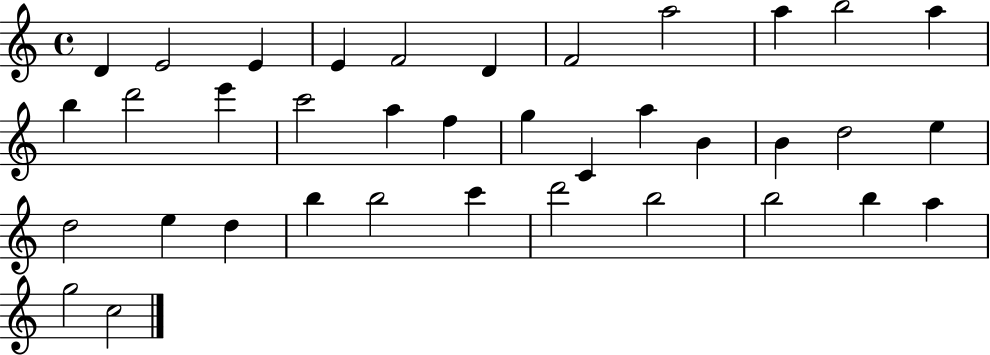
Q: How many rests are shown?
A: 0